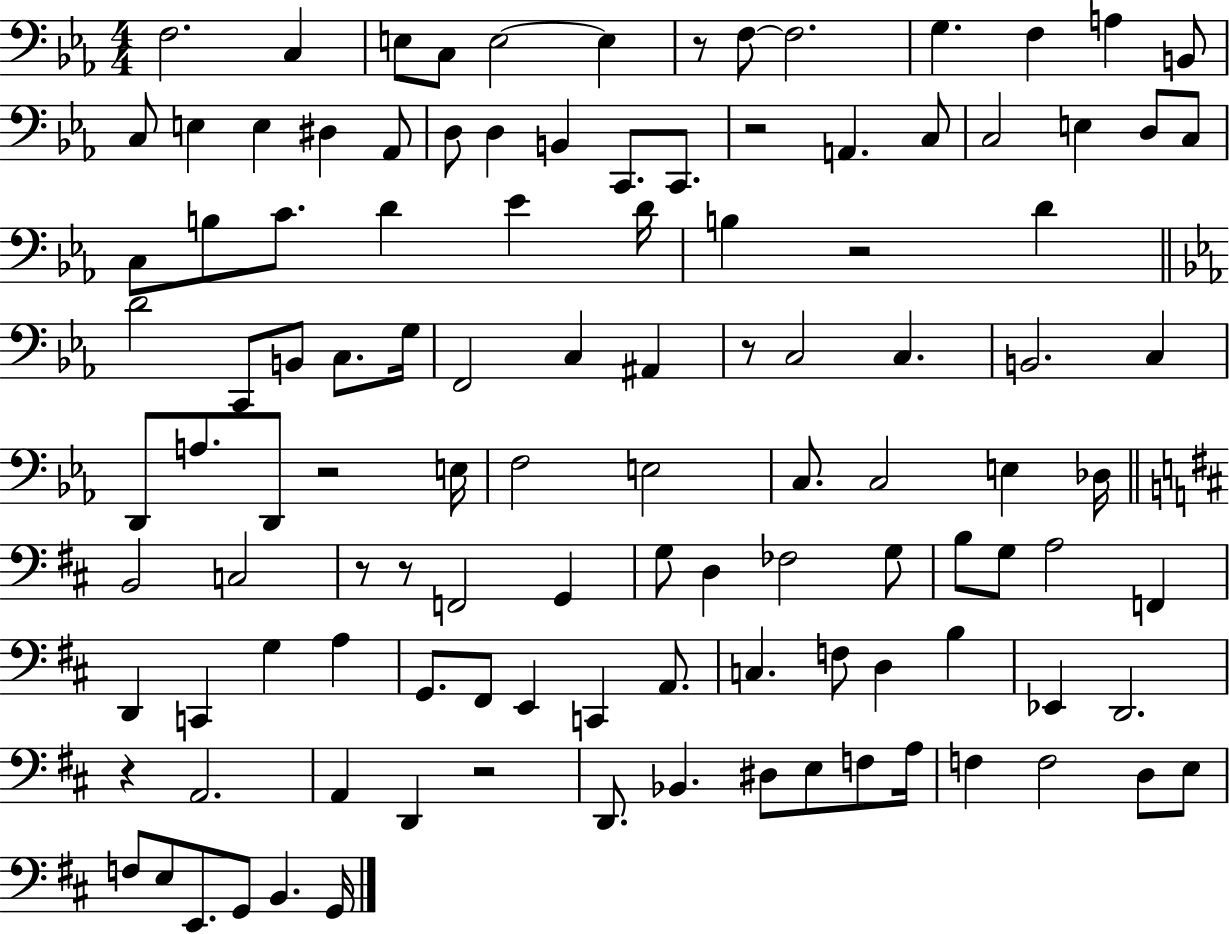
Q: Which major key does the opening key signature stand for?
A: Eb major